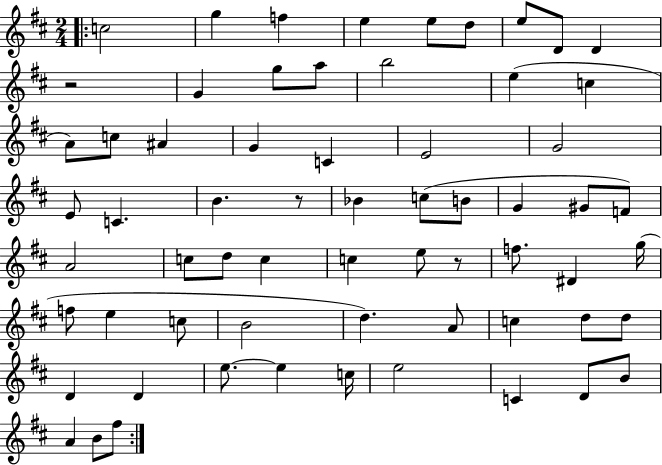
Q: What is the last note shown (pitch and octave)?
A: F#5